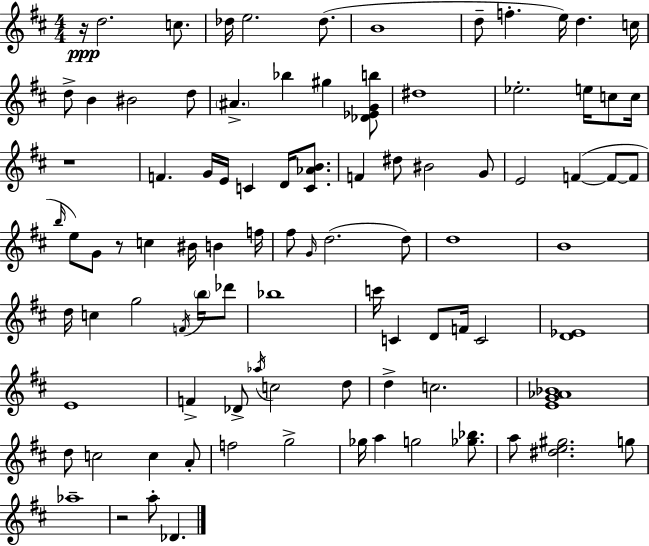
X:1
T:
M:4/4
L:1/8
K:D
!ppp!z/2 d6 =c3/2 | _d/2 e6 (_d3/2 | B8 | !tenuto!d .=f3 e/2) d3 =c/2 |
!accent!d B2 ^B4 d | !accent!^A3 _b2 ^g2 [_D_E=G=b] | ^d8 | ._e6 =e/2 =c =c/2 |
z8 | =F3 G/2 E/2 =C2 D/2 [=C_AB]3/2 | =F2 ^d ^B4 G | E4 (=F2- =F- =F |
{b/2} e) G z =c2 ^B/2 =B2 =f/2 | f {G/2} (d6 d) | d8 | B8 |
d/2 =c2 g4 {/=F/2} b/2 _d' | _b8 | =c'/2 =C2 D =F/2 =C4 | [D_E]8 |
E8 | !accent!=F2 !accent!_D {/_a/2} =c4 =d | !accent!d2 =c6 | [EG_A_B]8 |
d =c4 =c2 .A | =f4 !accent!g4 | _g/2 a2 =g4 [_g_b]3/2 | a [^de^g]6 =g |
!tenuto!_a8 | z4 .a _D3 |]